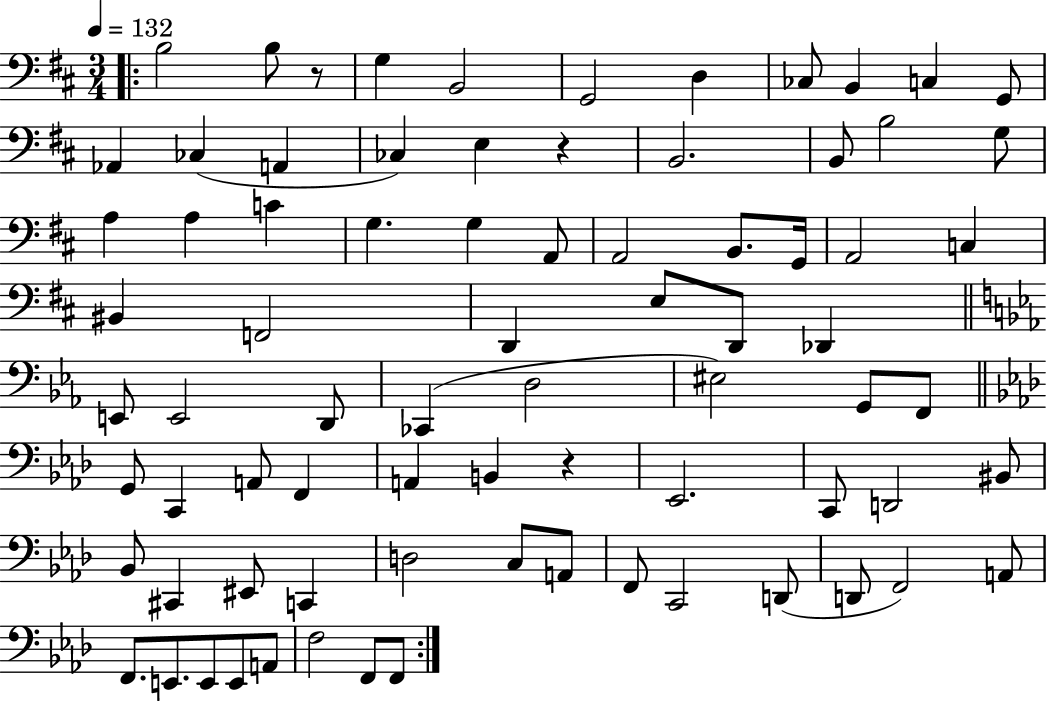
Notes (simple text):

B3/h B3/e R/e G3/q B2/h G2/h D3/q Cb3/e B2/q C3/q G2/e Ab2/q Cb3/q A2/q Cb3/q E3/q R/q B2/h. B2/e B3/h G3/e A3/q A3/q C4/q G3/q. G3/q A2/e A2/h B2/e. G2/s A2/h C3/q B#2/q F2/h D2/q E3/e D2/e Db2/q E2/e E2/h D2/e Cb2/q D3/h E#3/h G2/e F2/e G2/e C2/q A2/e F2/q A2/q B2/q R/q Eb2/h. C2/e D2/h B#2/e Bb2/e C#2/q E#2/e C2/q D3/h C3/e A2/e F2/e C2/h D2/e D2/e F2/h A2/e F2/e. E2/e. E2/e E2/e A2/e F3/h F2/e F2/e